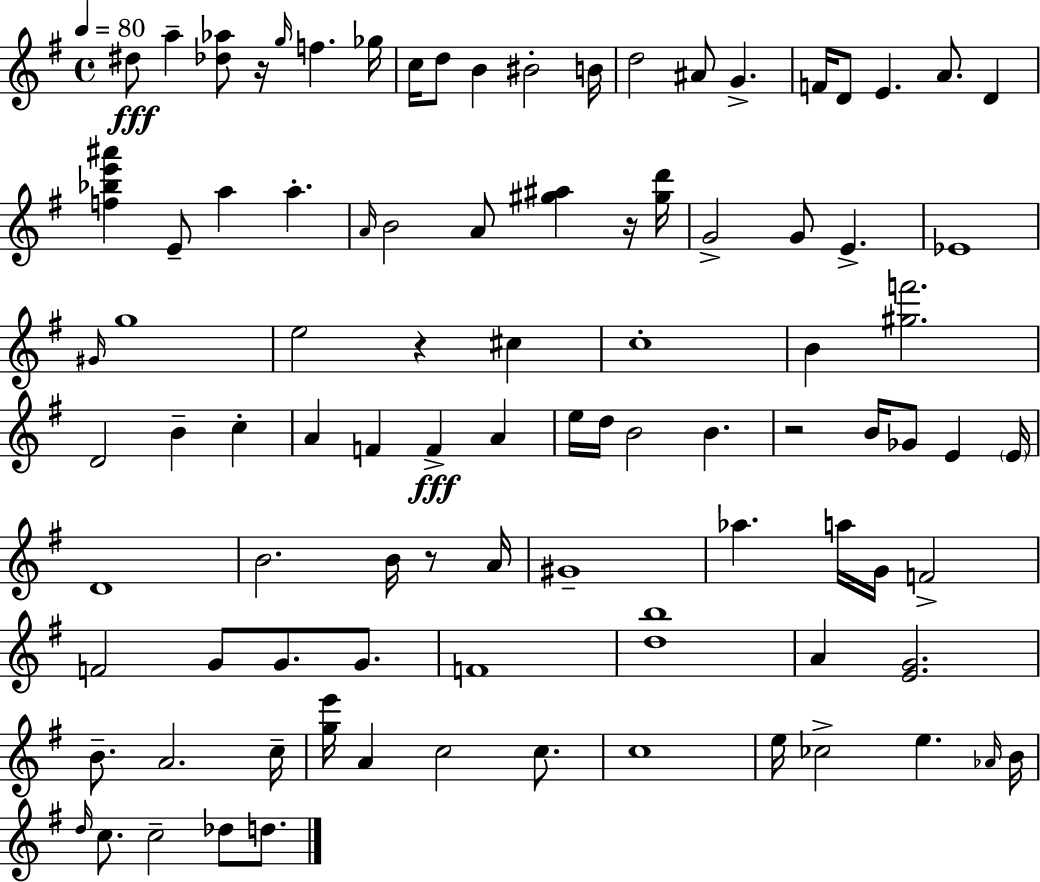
D#5/e A5/q [Db5,Ab5]/e R/s {G5/s} F5/q. Gb5/s C5/s D5/e B4/q B#4/h B4/s D5/h A#4/e G4/q. F4/s D4/e E4/q. A4/e. D4/q [F5,Bb5,E6,A#6]/q E4/e A5/q A5/q. {A4/s} B4/h A4/e [G#5,A#5]/q R/s [G#5,D6]/s G4/h G4/e E4/q. Eb4/w {G#4/s} G5/w E5/h R/q C#5/q C5/w B4/q [G#5,F6]/h. D4/h B4/q C5/q A4/q F4/q F4/q A4/q E5/s D5/s B4/h B4/q. R/h B4/s Gb4/e E4/q E4/s D4/w B4/h. B4/s R/e A4/s G#4/w Ab5/q. A5/s G4/s F4/h F4/h G4/e G4/e. G4/e. F4/w [D5,B5]/w A4/q [E4,G4]/h. B4/e. A4/h. C5/s [G5,E6]/s A4/q C5/h C5/e. C5/w E5/s Cb5/h E5/q. {Ab4/s} B4/s {D5/s} C5/e. C5/h Db5/e D5/e.